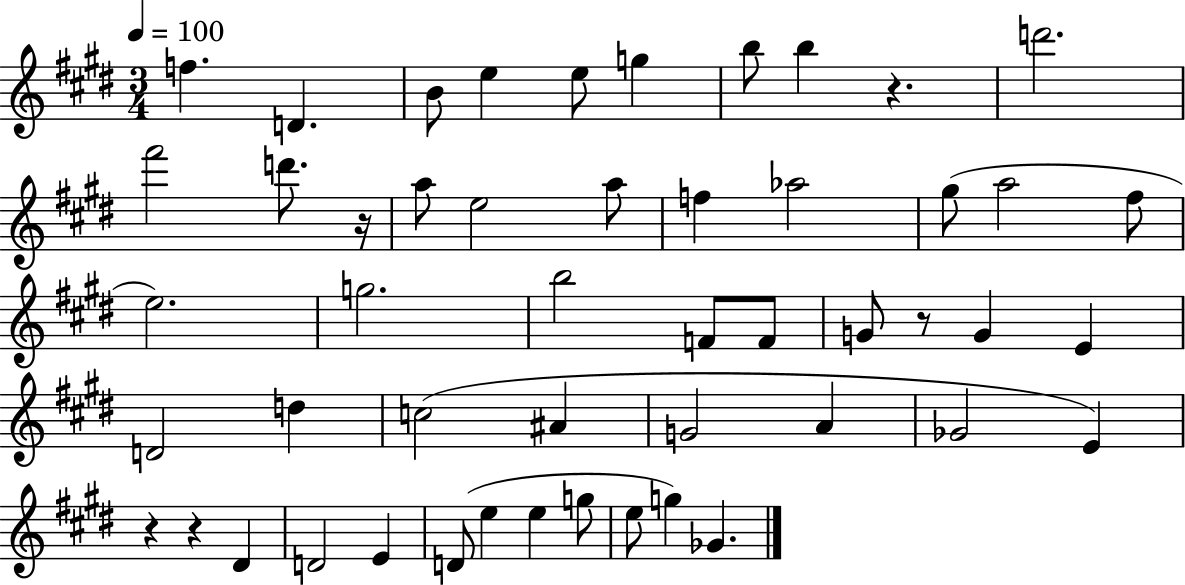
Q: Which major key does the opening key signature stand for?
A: E major